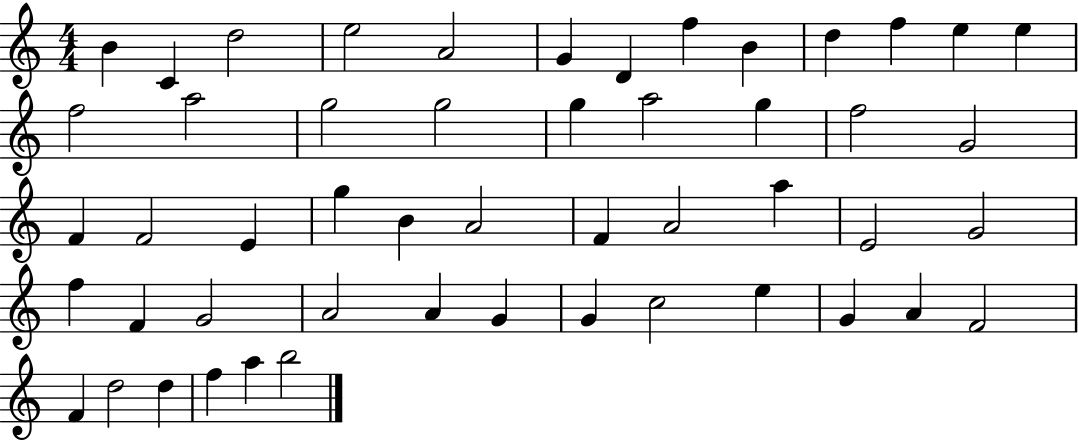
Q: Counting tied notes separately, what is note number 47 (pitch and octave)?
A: D5